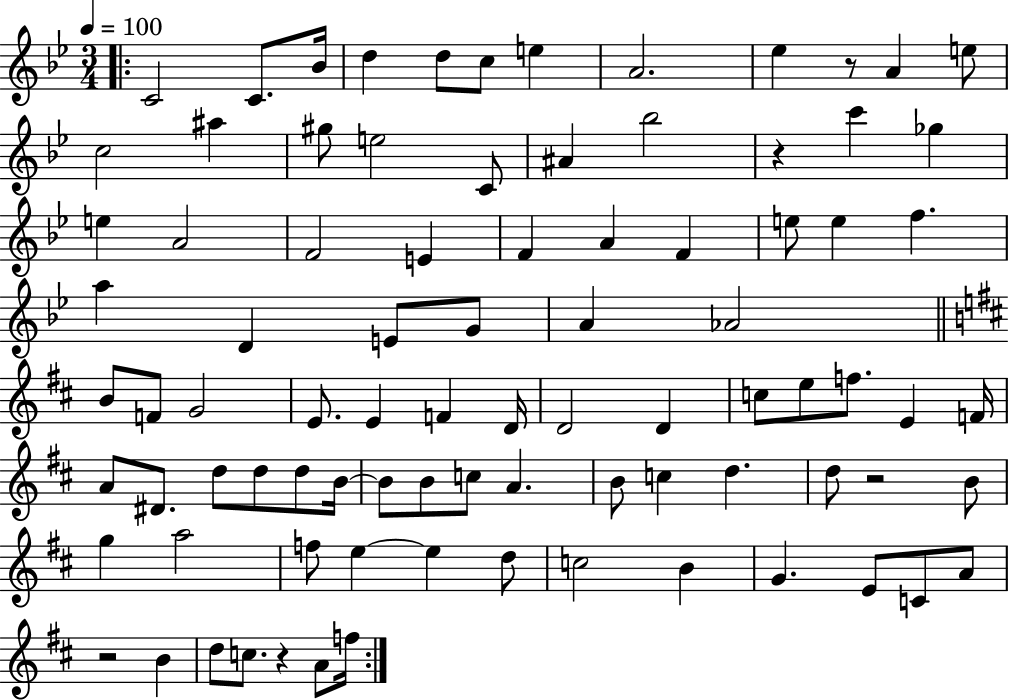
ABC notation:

X:1
T:
M:3/4
L:1/8
Q:1/4=100
K:Bb
|: C4 C3/2 B/2 | d2 d c =e2 | A6 | e2 z A2 =e |
c4 ^a2 | ^g =e4 C | ^A2 b4 | z2 c'2 _g2 |
=e2 A4 | F4 =E2 | F2 A2 F2 | =e =e2 f3 |
a2 D2 =E G | A2 _A4 ||
K:D
B =F G4 | E3/2 E2 =F2 D/2 | D4 D2 | =c e =f3/2 E2 =F/2 |
A ^D3/2 =d =d =d B/2- | B B =c A3 | B =c2 d3 | d z4 B |
g2 a4 | =f e2- e2 d | =c4 B2 | G3 E =C A |
z4 B2 | d =c3/2 z2 A =f/2 :|